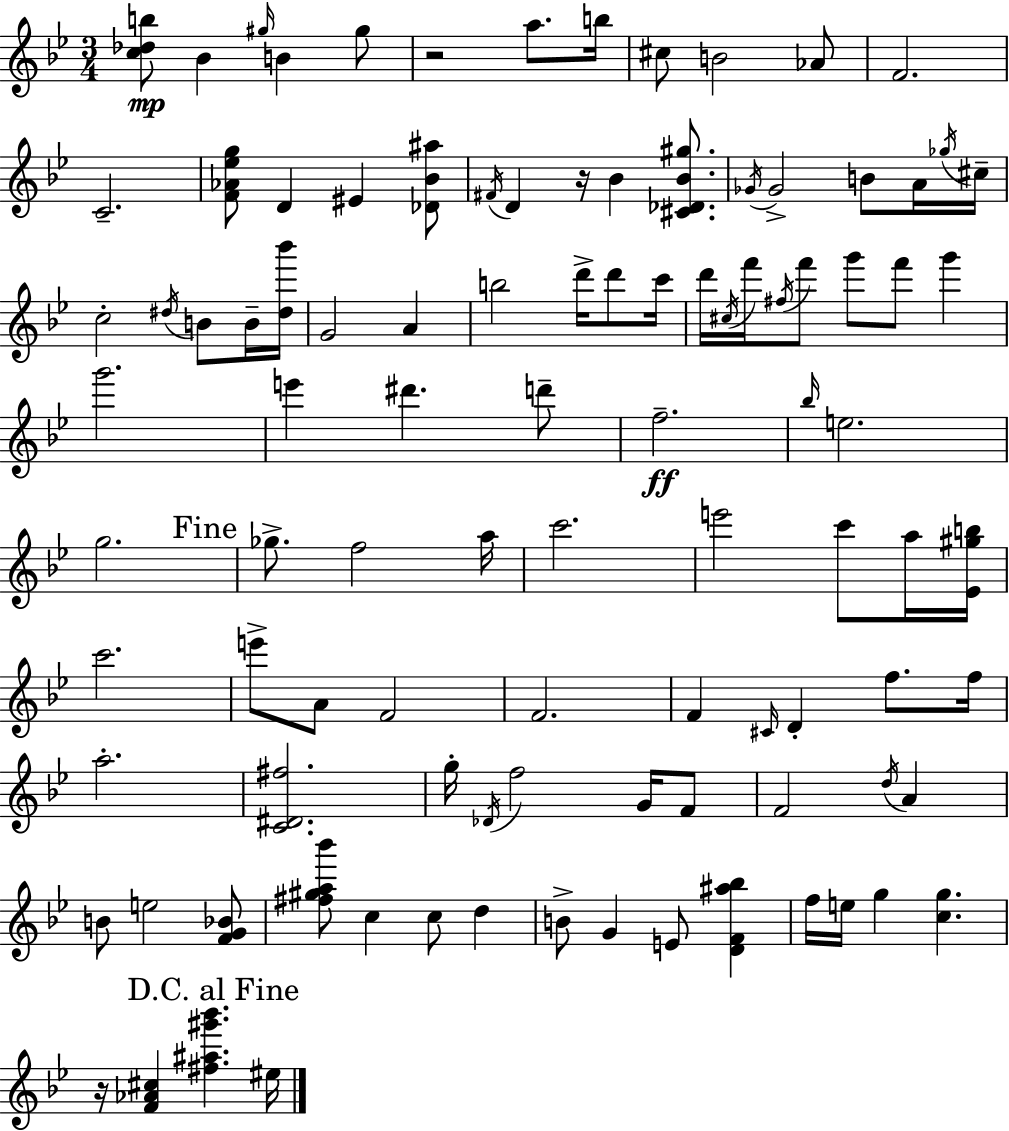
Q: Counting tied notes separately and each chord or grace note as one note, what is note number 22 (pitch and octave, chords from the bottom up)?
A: Gb4